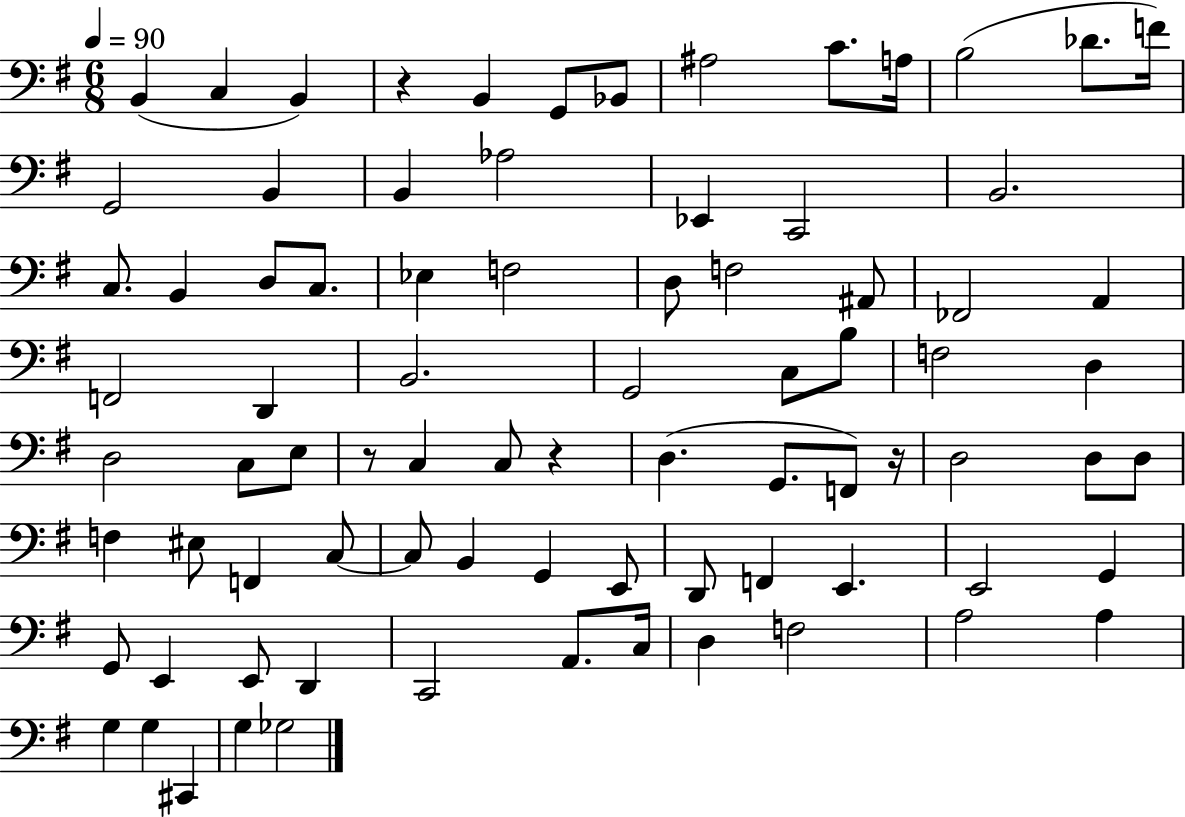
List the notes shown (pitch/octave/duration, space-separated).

B2/q C3/q B2/q R/q B2/q G2/e Bb2/e A#3/h C4/e. A3/s B3/h Db4/e. F4/s G2/h B2/q B2/q Ab3/h Eb2/q C2/h B2/h. C3/e. B2/q D3/e C3/e. Eb3/q F3/h D3/e F3/h A#2/e Fb2/h A2/q F2/h D2/q B2/h. G2/h C3/e B3/e F3/h D3/q D3/h C3/e E3/e R/e C3/q C3/e R/q D3/q. G2/e. F2/e R/s D3/h D3/e D3/e F3/q E#3/e F2/q C3/e C3/e B2/q G2/q E2/e D2/e F2/q E2/q. E2/h G2/q G2/e E2/q E2/e D2/q C2/h A2/e. C3/s D3/q F3/h A3/h A3/q G3/q G3/q C#2/q G3/q Gb3/h